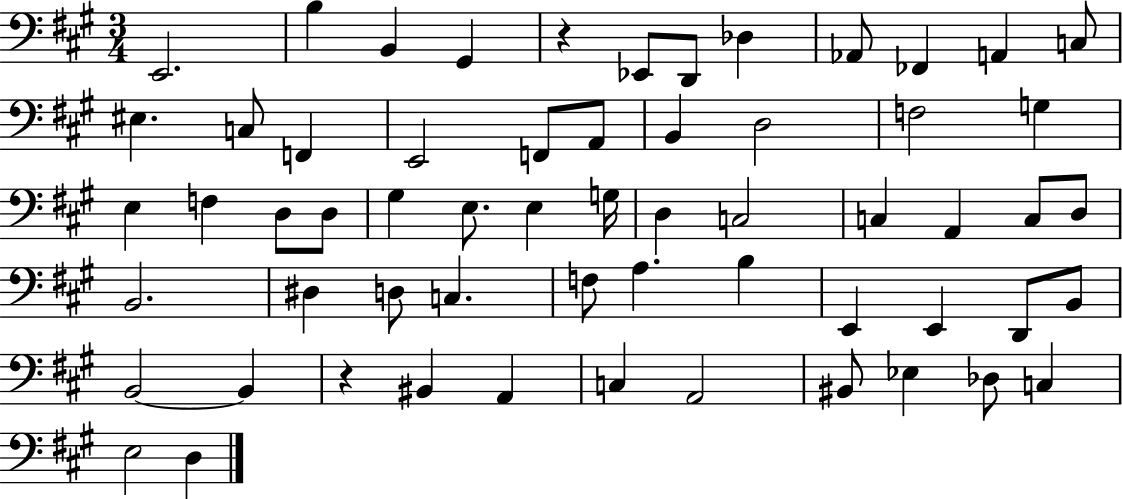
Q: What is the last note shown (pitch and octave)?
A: D3